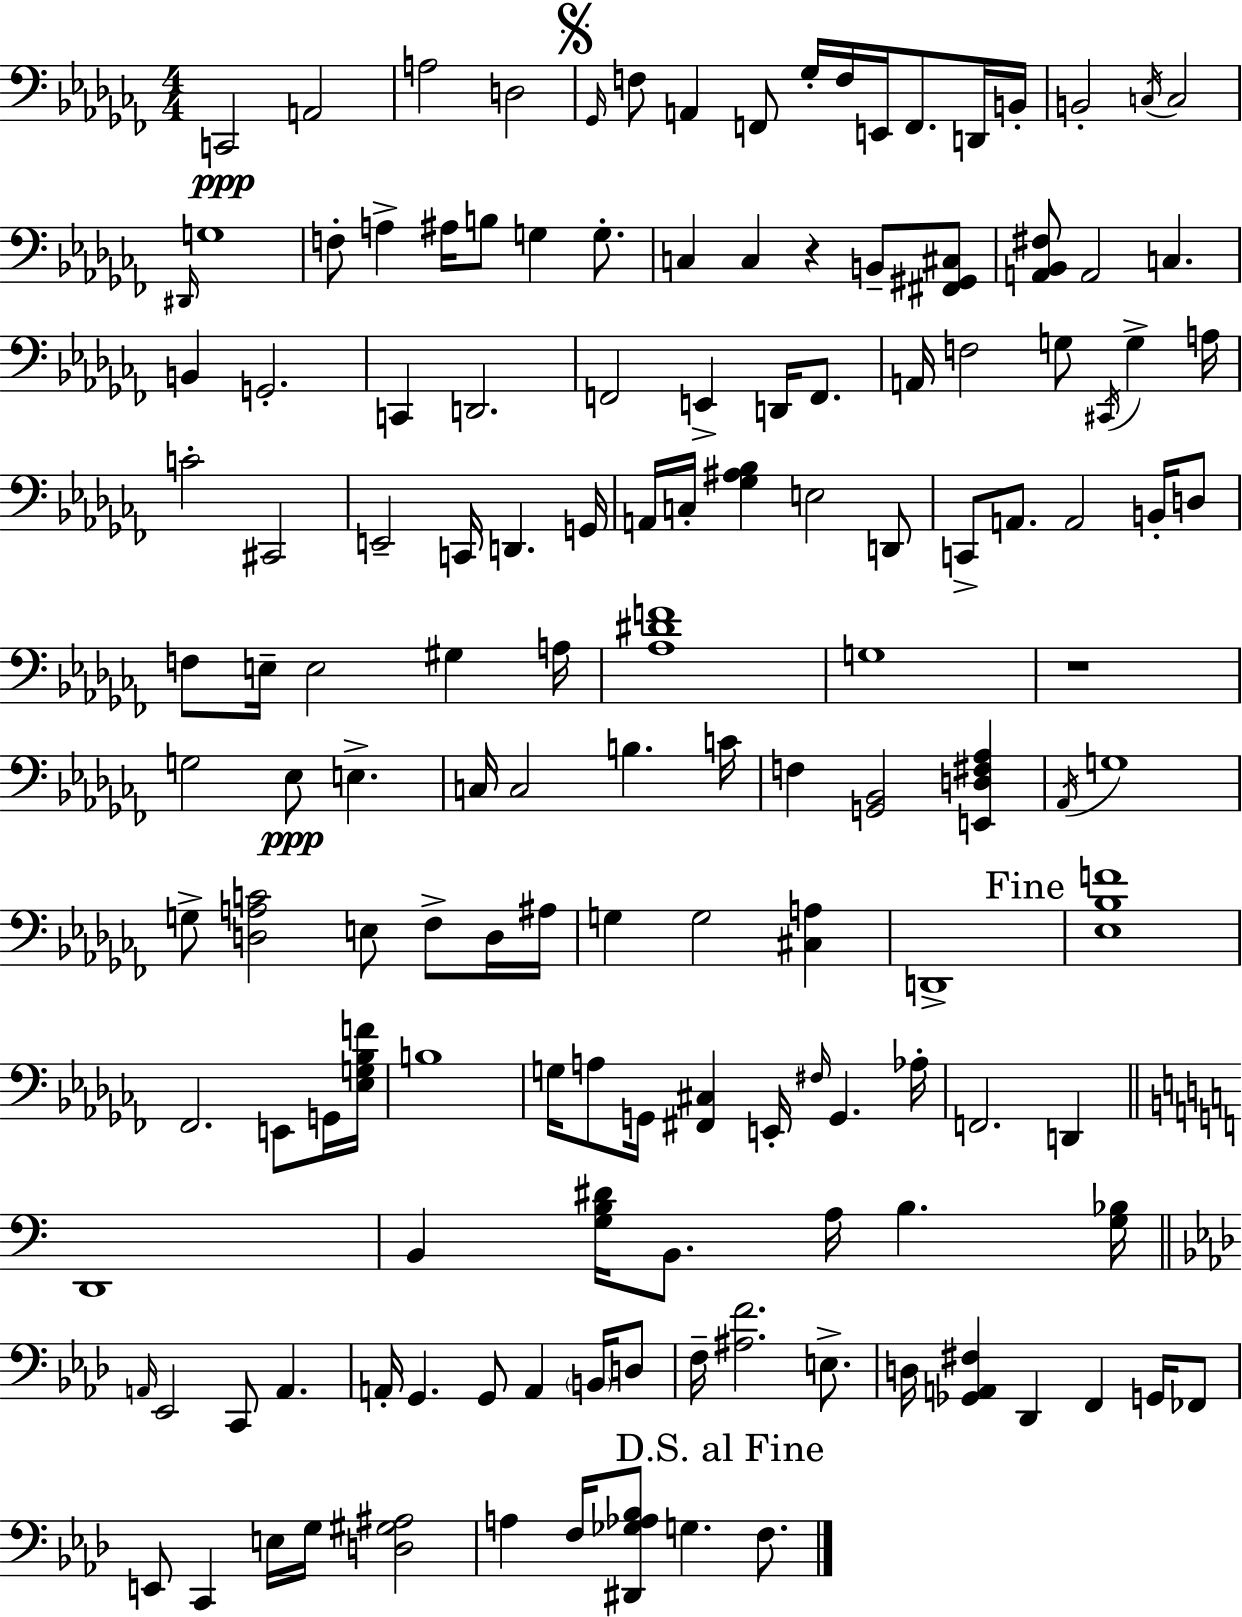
C2/h A2/h A3/h D3/h {Gb2/s} F3/e A2/q F2/e Gb3/s F3/s E2/s F2/e. D2/s B2/s B2/h {C3/s} C3/h {D#2/s} G3/w F3/e A3/q A#3/s B3/e G3/q G3/e. C3/q C3/q R/q B2/e [F#2,G#2,C#3]/e [A2,Bb2,F#3]/e A2/h C3/q. B2/q G2/h. C2/q D2/h. F2/h E2/q D2/s F2/e. A2/s F3/h G3/e {C#2/s} G3/q A3/s C4/h C#2/h E2/h C2/s D2/q. G2/s A2/s C3/s [Gb3,A#3,Bb3]/q E3/h D2/e C2/e A2/e. A2/h B2/s D3/e F3/e E3/s E3/h G#3/q A3/s [Ab3,D#4,F4]/w G3/w R/w G3/h Eb3/e E3/q. C3/s C3/h B3/q. C4/s F3/q [G2,Bb2]/h [E2,D3,F#3,Ab3]/q {Ab2/s} G3/w G3/e [D3,A3,C4]/h E3/e Fb3/e D3/s A#3/s G3/q G3/h [C#3,A3]/q D2/w [Eb3,Bb3,F4]/w Fb2/h. E2/e G2/s [Eb3,G3,Bb3,F4]/s B3/w G3/s A3/e G2/s [F#2,C#3]/q E2/s {F#3/s} G2/q. Ab3/s F2/h. D2/q D2/w B2/q [G3,B3,D#4]/s B2/e. A3/s B3/q. [G3,Bb3]/s {A2/s} Eb2/h C2/e A2/q. A2/s G2/q. G2/e A2/q B2/s D3/e F3/s [A#3,F4]/h. E3/e. D3/s [Gb2,A2,F#3]/q Db2/q F2/q G2/s Fb2/e E2/e C2/q E3/s G3/s [D3,G#3,A#3]/h A3/q F3/s [D#2,Gb3,Ab3,Bb3]/e G3/q. F3/e.